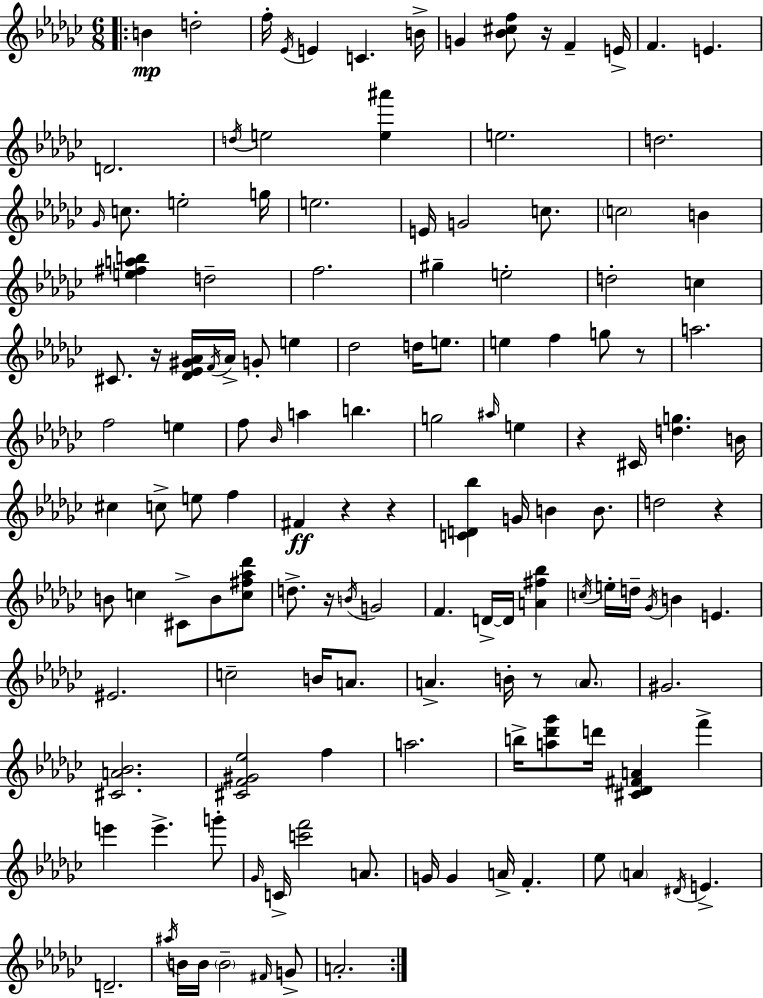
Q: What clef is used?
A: treble